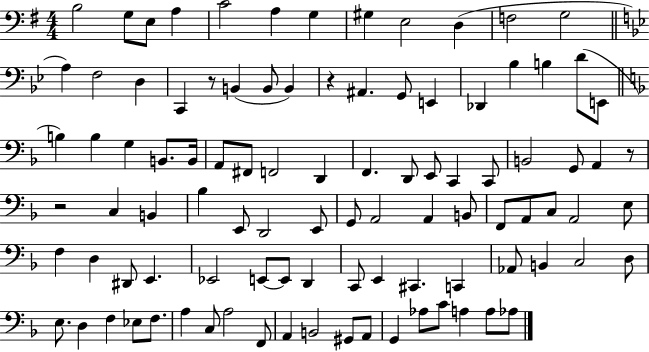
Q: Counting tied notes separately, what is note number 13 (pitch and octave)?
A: A3